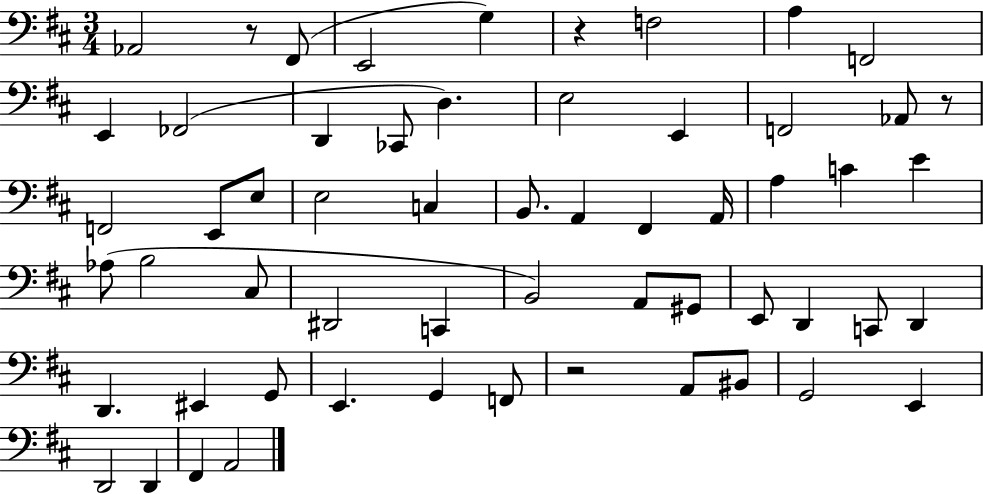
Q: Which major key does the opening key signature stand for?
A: D major